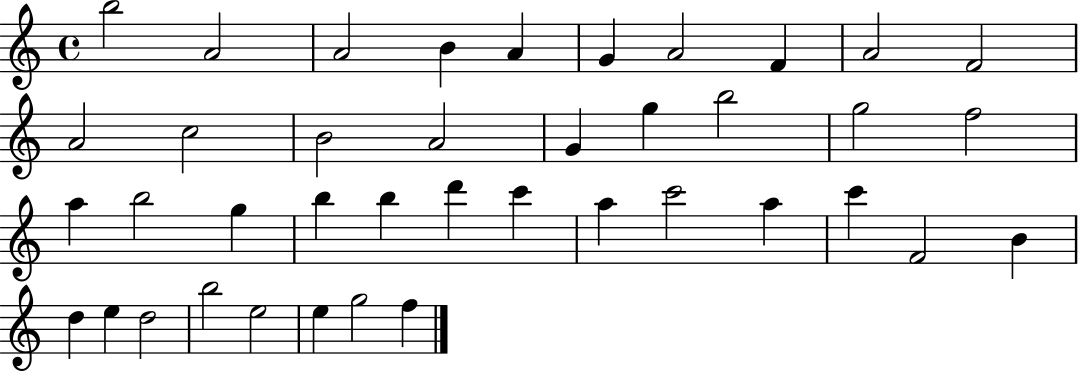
{
  \clef treble
  \time 4/4
  \defaultTimeSignature
  \key c \major
  b''2 a'2 | a'2 b'4 a'4 | g'4 a'2 f'4 | a'2 f'2 | \break a'2 c''2 | b'2 a'2 | g'4 g''4 b''2 | g''2 f''2 | \break a''4 b''2 g''4 | b''4 b''4 d'''4 c'''4 | a''4 c'''2 a''4 | c'''4 f'2 b'4 | \break d''4 e''4 d''2 | b''2 e''2 | e''4 g''2 f''4 | \bar "|."
}